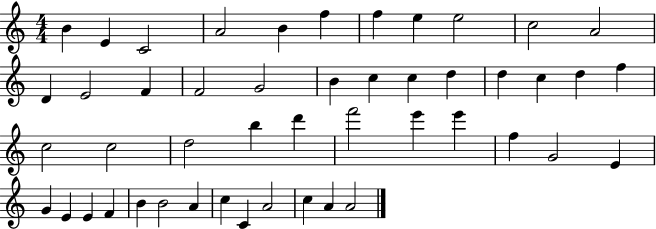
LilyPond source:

{
  \clef treble
  \numericTimeSignature
  \time 4/4
  \key c \major
  b'4 e'4 c'2 | a'2 b'4 f''4 | f''4 e''4 e''2 | c''2 a'2 | \break d'4 e'2 f'4 | f'2 g'2 | b'4 c''4 c''4 d''4 | d''4 c''4 d''4 f''4 | \break c''2 c''2 | d''2 b''4 d'''4 | f'''2 e'''4 e'''4 | f''4 g'2 e'4 | \break g'4 e'4 e'4 f'4 | b'4 b'2 a'4 | c''4 c'4 a'2 | c''4 a'4 a'2 | \break \bar "|."
}